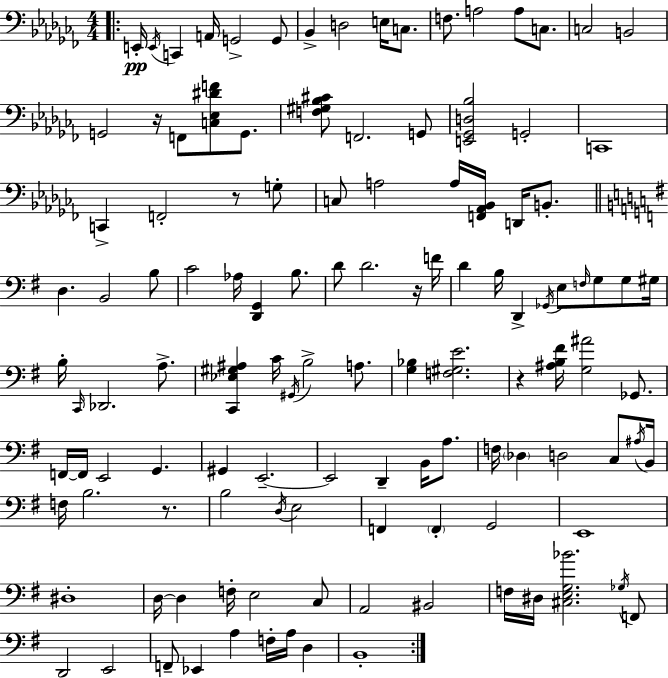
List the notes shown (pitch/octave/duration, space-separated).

E2/s {E2/s} C2/q A2/s G2/h G2/e Bb2/q D3/h E3/s C3/e. F3/e. A3/h A3/e C3/e. C3/h B2/h G2/h R/s F2/e [C3,Eb3,D#4,F4]/e G2/e. [F3,G#3,Bb3,C#4]/e F2/h. G2/e [E2,Gb2,D3,Bb3]/h G2/h C2/w C2/q F2/h R/e G3/e C3/e A3/h A3/s [F2,Ab2,Bb2]/s D2/s B2/e. D3/q. B2/h B3/e C4/h Ab3/s [D2,G2]/q B3/e. D4/e D4/h. R/s F4/s D4/q B3/s D2/q {Gb2/s} E3/e {F3/s} G3/e G3/e G#3/s B3/s {C2/s} Db2/h. A3/e. [C2,Eb3,G#3,A#3]/q C4/s {G#2/s} B3/h A3/e. [G3,Bb3]/q [F3,G#3,E4]/h. R/q [A#3,B3,F#4]/s [G3,A#4]/h Gb2/e. F2/s F2/s E2/h G2/q. G#2/q E2/h. E2/h D2/q B2/s A3/e. F3/s Db3/q D3/h C3/e {A#3/s} B2/s F3/s B3/h. R/e. B3/h {D3/s} E3/h F2/q F2/q G2/h E2/w D#3/w D3/s D3/q F3/s E3/h C3/e A2/h B#2/h F3/s D#3/s [C#3,E3,G3,Bb4]/h. {Gb3/s} F2/e D2/h E2/h F2/e Eb2/q A3/q F3/s A3/s D3/q B2/w